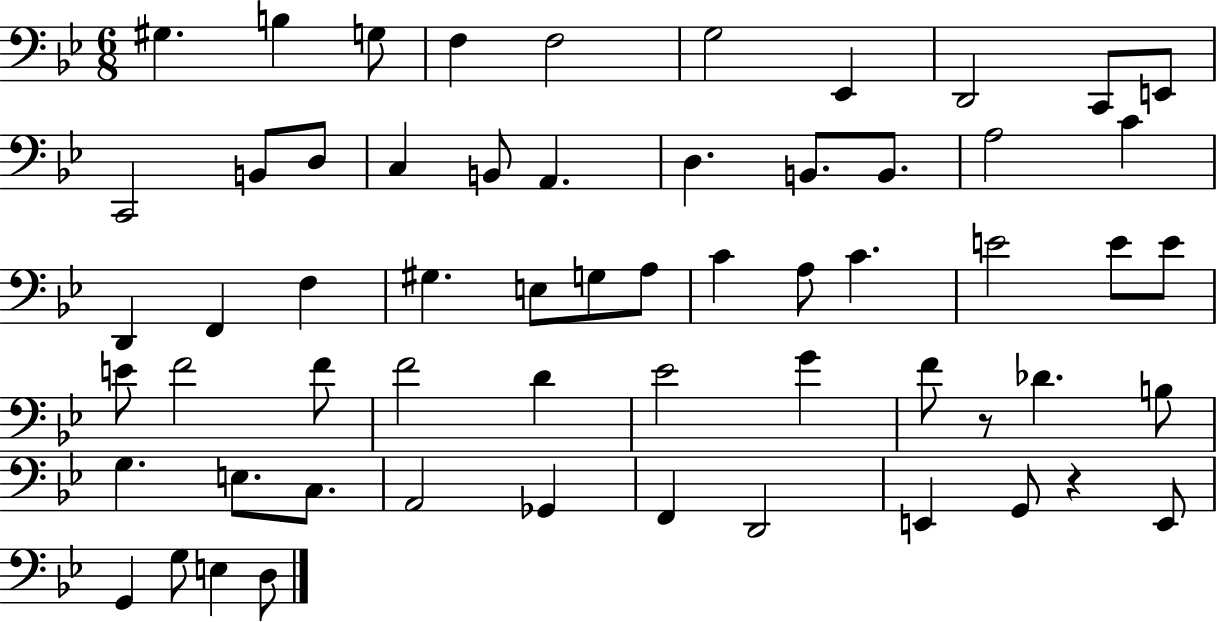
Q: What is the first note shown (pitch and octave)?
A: G#3